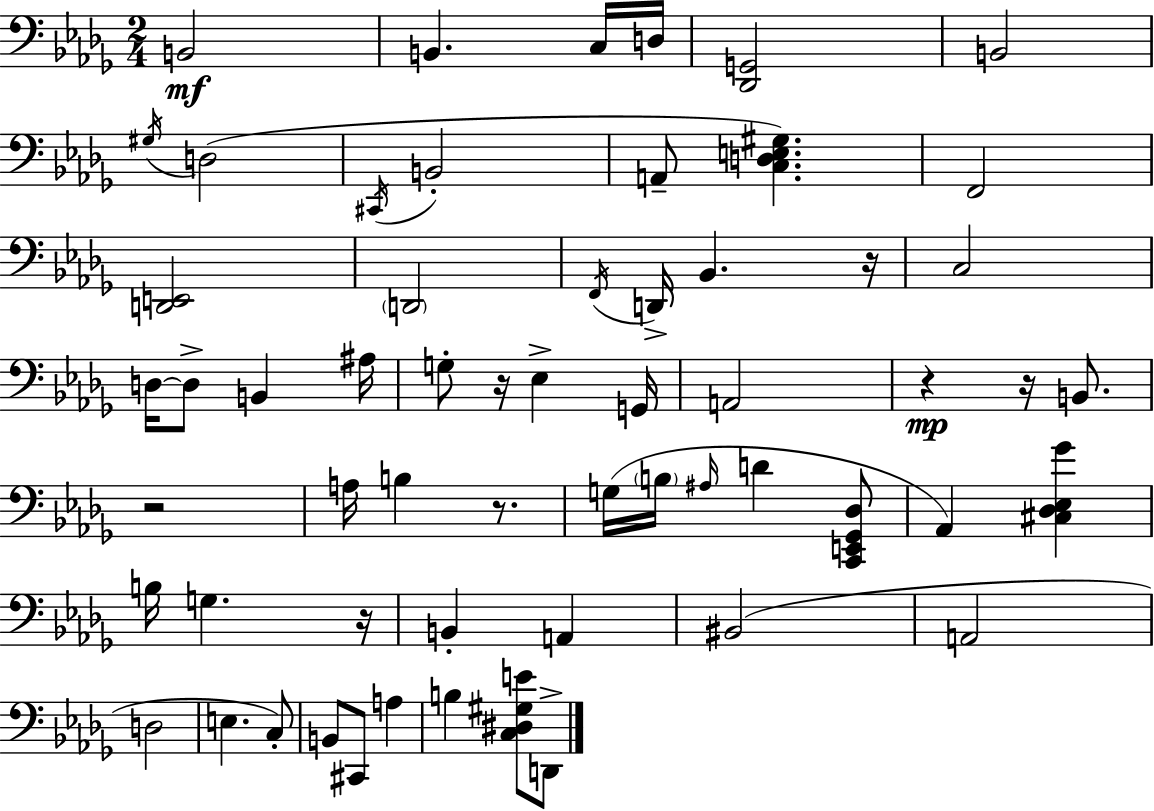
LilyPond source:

{
  \clef bass
  \numericTimeSignature
  \time 2/4
  \key bes \minor
  b,2\mf | b,4. c16 d16 | <des, g,>2 | b,2 | \break \acciaccatura { gis16 } d2( | \acciaccatura { cis,16 } b,2-. | a,8-- <c d e gis>4.) | f,2 | \break <d, e,>2 | \parenthesize d,2 | \acciaccatura { f,16 } d,16-> bes,4. r16 | c2 | \break d16~ d8-> b,4 ais16 | g8-. r16 ees4-> g,16 | a,2 | r4\mp r16 b,8. | \break r2 | a16 b4 r8. | g16( \parenthesize b16 \grace { ais16 } d'4 <c, e, ges, des>8 | aes,4) <cis des ees ges'>4 | \break b16 g4. r16 | b,4-. a,4 | bis,2( | a,2 | \break d2 | e4. c8-.) | b,8 cis,8 a4 | b4 <c dis gis e'>8 d,8-> | \break \bar "|."
}